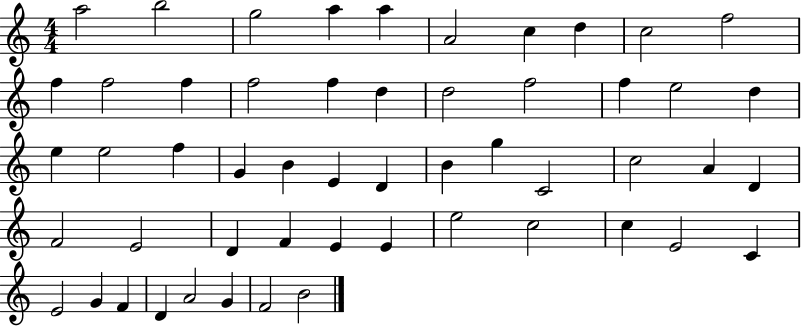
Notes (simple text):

A5/h B5/h G5/h A5/q A5/q A4/h C5/q D5/q C5/h F5/h F5/q F5/h F5/q F5/h F5/q D5/q D5/h F5/h F5/q E5/h D5/q E5/q E5/h F5/q G4/q B4/q E4/q D4/q B4/q G5/q C4/h C5/h A4/q D4/q F4/h E4/h D4/q F4/q E4/q E4/q E5/h C5/h C5/q E4/h C4/q E4/h G4/q F4/q D4/q A4/h G4/q F4/h B4/h